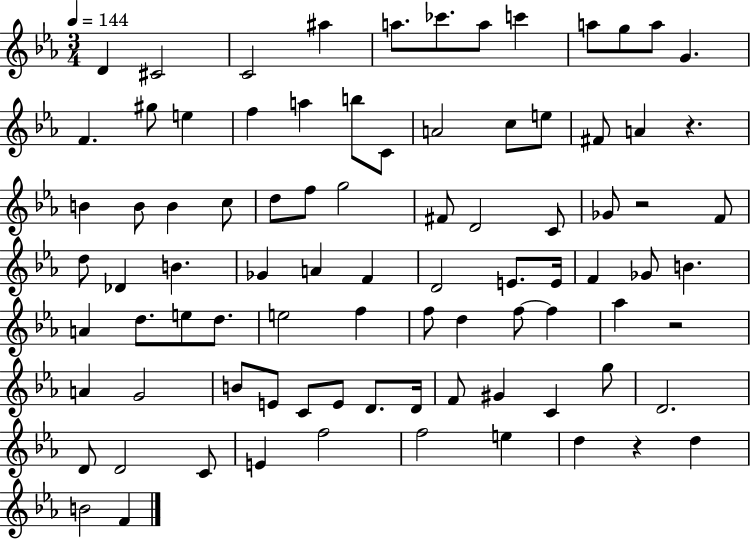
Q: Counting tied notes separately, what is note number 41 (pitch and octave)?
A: A4